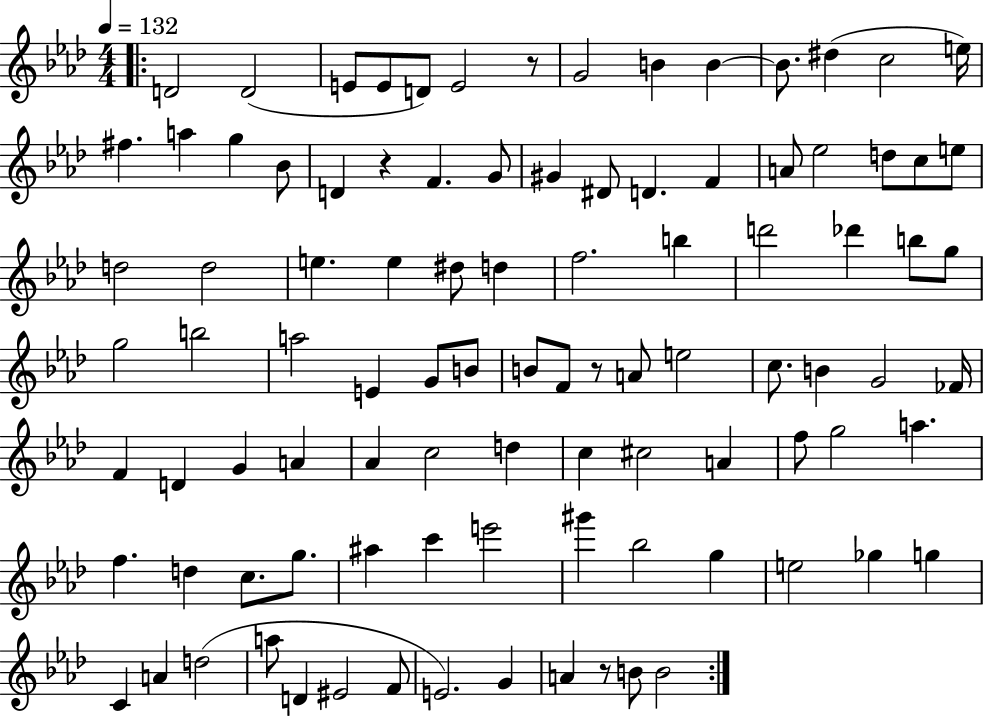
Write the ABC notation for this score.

X:1
T:
M:4/4
L:1/8
Q:1/4=132
K:Ab
|: =D4 (=D4 | =E =E =D) =E4 z | G4 =B2 =B2- | =B3/2 (^d2 c4 =e/2) |
^f3 =a2 g2 B | =D2 z2 F3 G | ^G2 ^D =D3 F2 | =A e4 =d c =e |
=d4 =d4 | =e3 =e2 ^d =d2 | f6 =b2 | =d'4 _d'2 =b g |
g4 =b4 | =a4 =E2 G =B | =B F z =A =e4 | c3/2 =B2 G4 _F/2 |
F2 =D2 G2 =A2 | A2 c4 =d2 | c2 ^c4 =A2 | f g4 =a3 |
f3 =d2 c3/2 g3/2 | ^a2 c'2 =e'4 | ^g'2 b4 =g2 | =e4 _g2 =g2 |
C2 =A2 (=d4 | =a =D2 ^E4 F | =E6) G2 | =A2 z =B =B4 :|